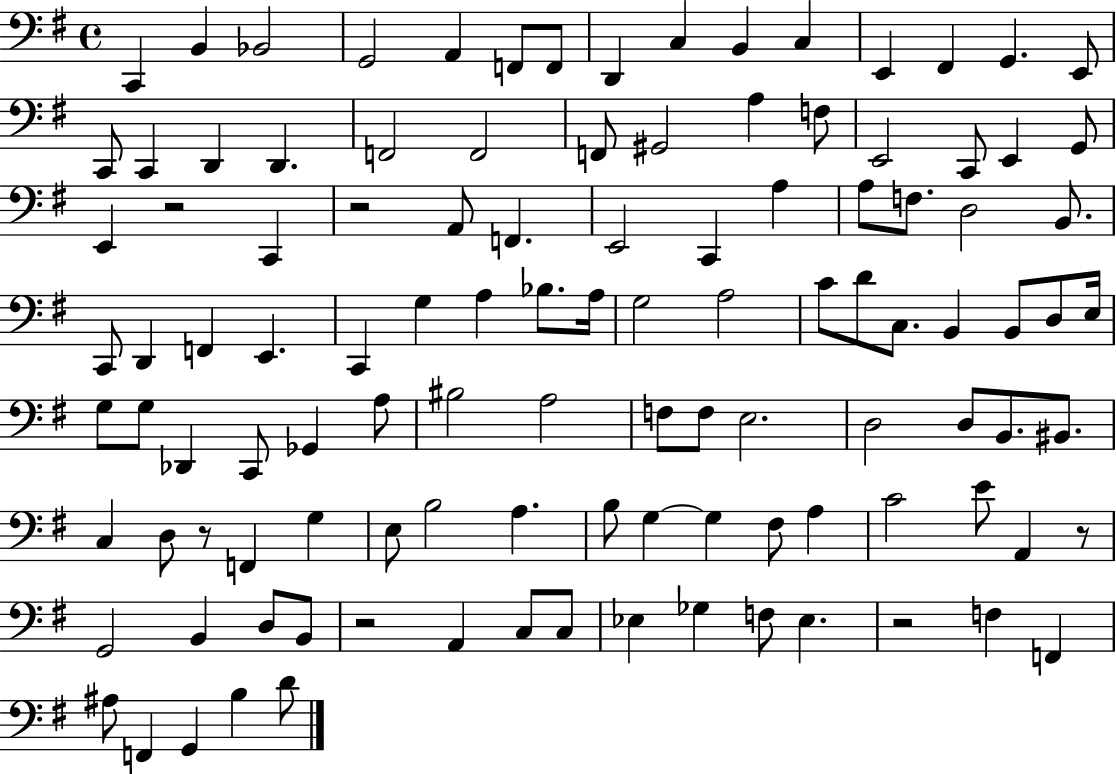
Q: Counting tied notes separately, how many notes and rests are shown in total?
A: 112